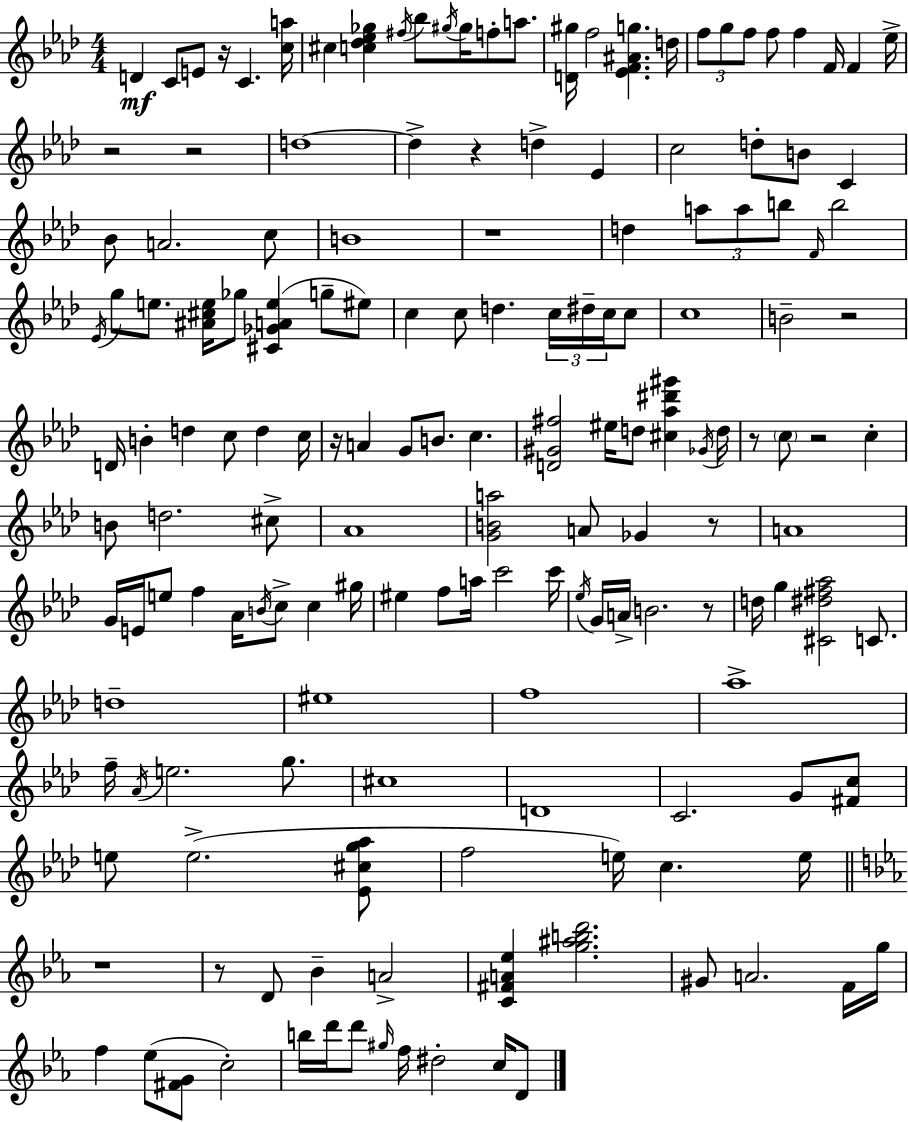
{
  \clef treble
  \numericTimeSignature
  \time 4/4
  \key f \minor
  d'4\mf c'8 e'8 r16 c'4. <c'' a''>16 | cis''4 <c'' des'' ees'' ges''>4 \acciaccatura { fis''16 } bes''8 \acciaccatura { gis''16 } gis''16 f''8-. a''8. | <d' gis''>16 f''2 <ees' f' ais' g''>4. d''16 | \tuplet 3/2 { f''8 g''8 f''8 } f''8 f''4 f'16 f'4 ees''16-> | \break r2 r2 | d''1~ | d''4-> r4 d''4-> ees'4 | c''2 d''8-. b'8 c'4 | \break bes'8 a'2. c''8 | b'1 | r1 | d''4 \tuplet 3/2 { a''8 a''8 b''8 } \grace { f'16 } b''2 | \break \acciaccatura { ees'16 } g''8 e''8. <ais' cis'' e''>16 ges''8 <cis' ges' a' e''>4( g''8-- eis''8) | c''4 c''8 d''4. \tuplet 3/2 { c''16 dis''16-- c''16 } c''8 | c''1 | b'2-- r2 | \break d'16 b'4-. d''4 c''8 d''4 c''16 | r16 a'4 g'8 b'8. c''4. | <d' gis' fis''>2 eis''16 d''8 <cis'' aes'' dis''' gis'''>4 \acciaccatura { ges'16 } d''16 | r8 \parenthesize c''8 r2 c''4-. | \break b'8 d''2. cis''8-> | aes'1 | <g' b' a''>2 a'8 ges'4 r8 | a'1 | \break g'16 e'16 e''8 f''4 aes'16 \acciaccatura { b'16 } c''8-> c''4 gis''16 | eis''4 f''8 a''16 c'''2 c'''16 | \acciaccatura { ees''16 } g'16 a'16-> b'2. r8 | d''16 g''4 <cis' dis'' fis'' aes''>2 c'8. | \break d''1-- | eis''1 | f''1 | aes''1-> | \break f''16-- \acciaccatura { aes'16 } e''2. g''8. | cis''1 | d'1 | c'2. g'8 <fis' c''>8 | \break e''8 e''2.->( <ees' cis'' g'' aes''>8 | f''2 e''16) c''4. e''16 | \bar "||" \break \key ees \major r1 | r8 d'8 bes'4-- a'2-> | <c' fis' a' ees''>4 <g'' ais'' b'' d'''>2. | gis'8 a'2. f'16 g''16 | \break f''4 ees''8( <fis' g'>8 c''2-.) | b''16 d'''16 d'''8 \grace { gis''16 } f''16 dis''2-. c''16 d'8 | \bar "|."
}